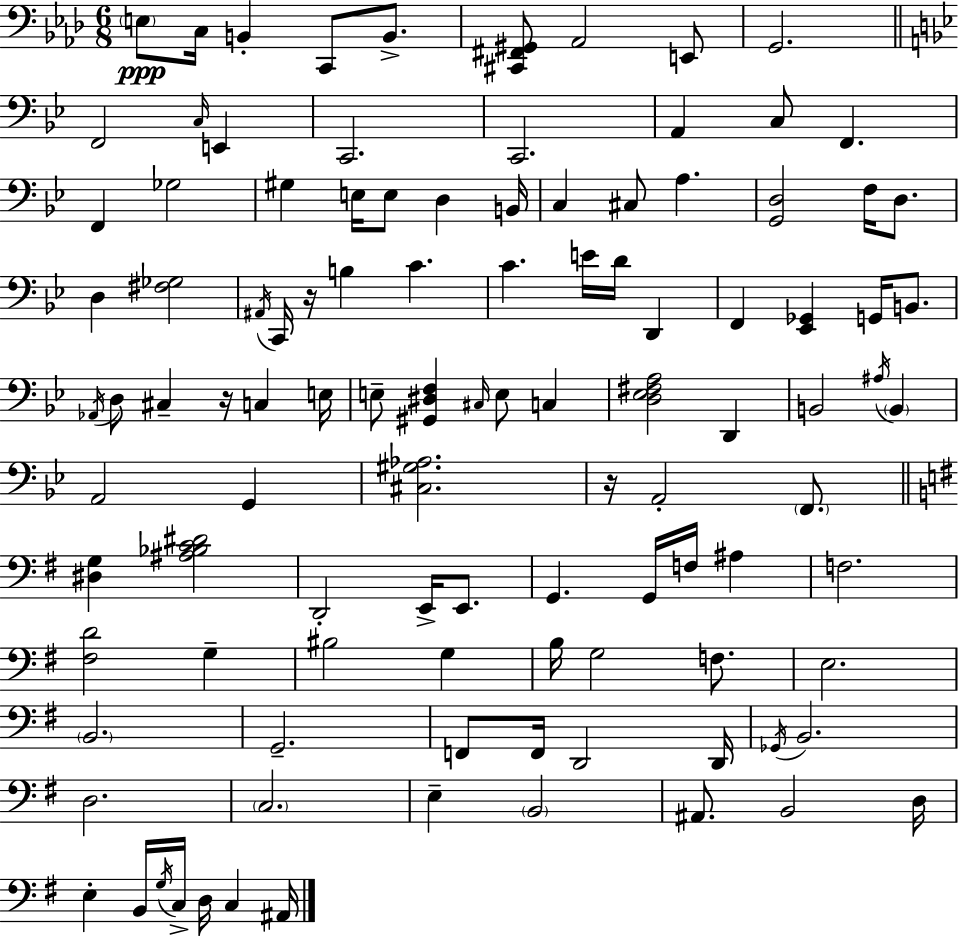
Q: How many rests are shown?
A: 3